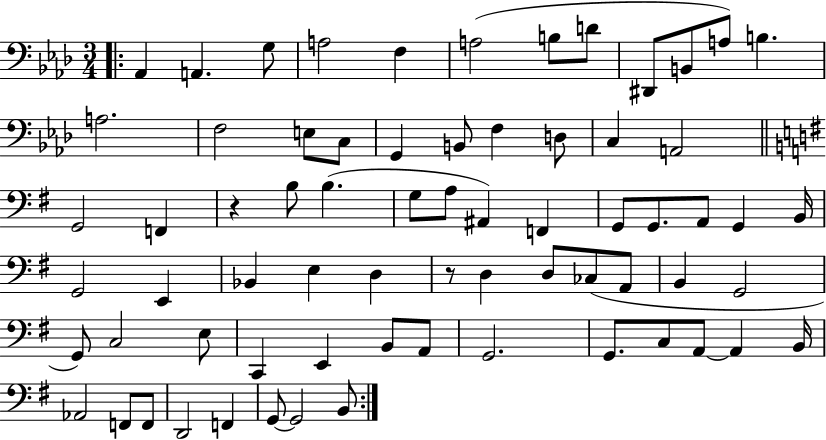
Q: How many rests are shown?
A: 2